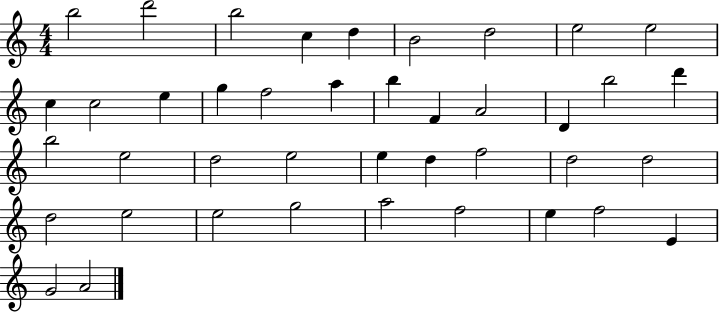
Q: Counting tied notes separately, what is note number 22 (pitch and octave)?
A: B5